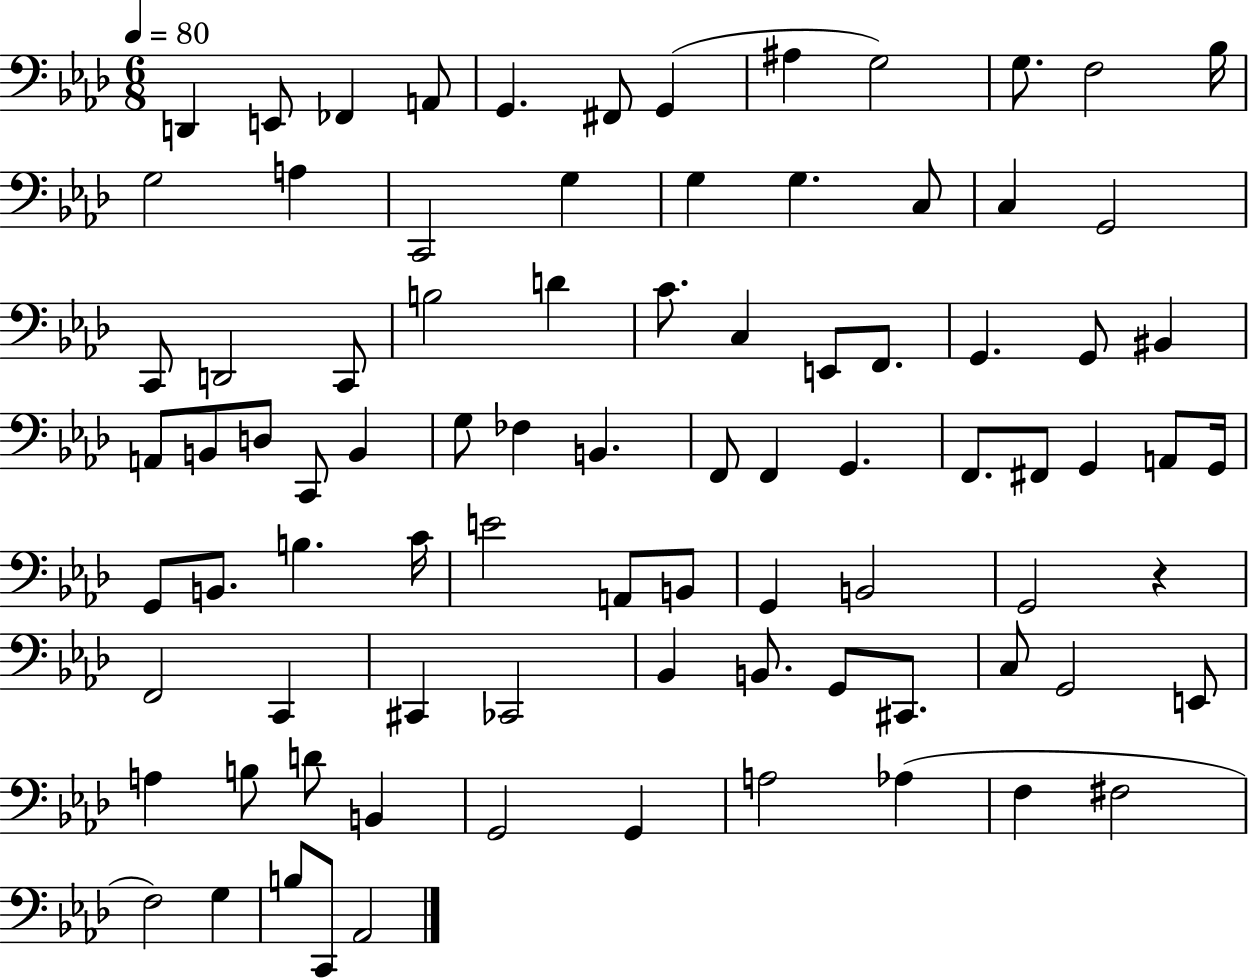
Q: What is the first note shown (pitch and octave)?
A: D2